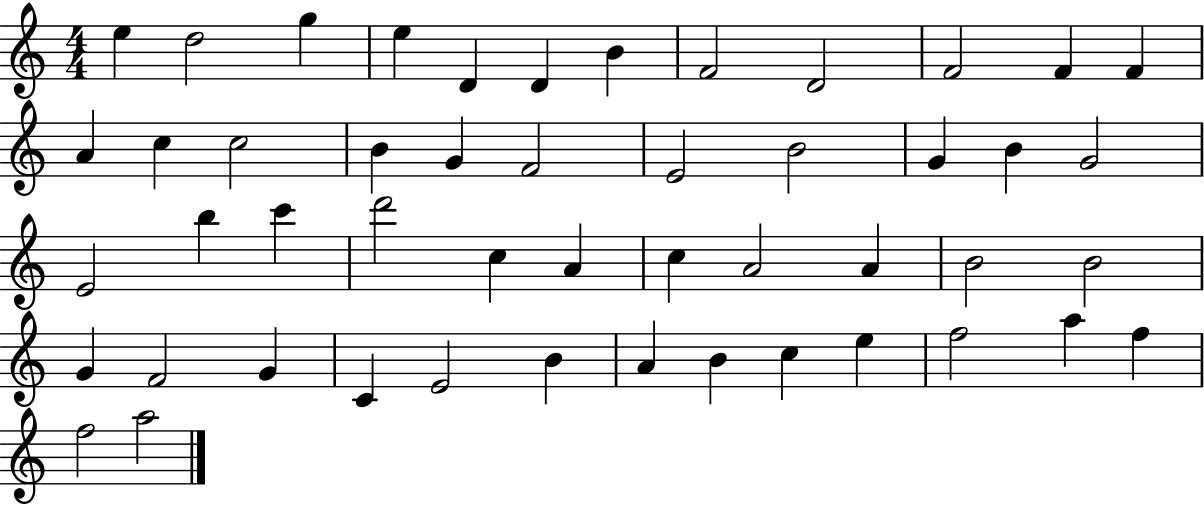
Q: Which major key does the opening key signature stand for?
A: C major